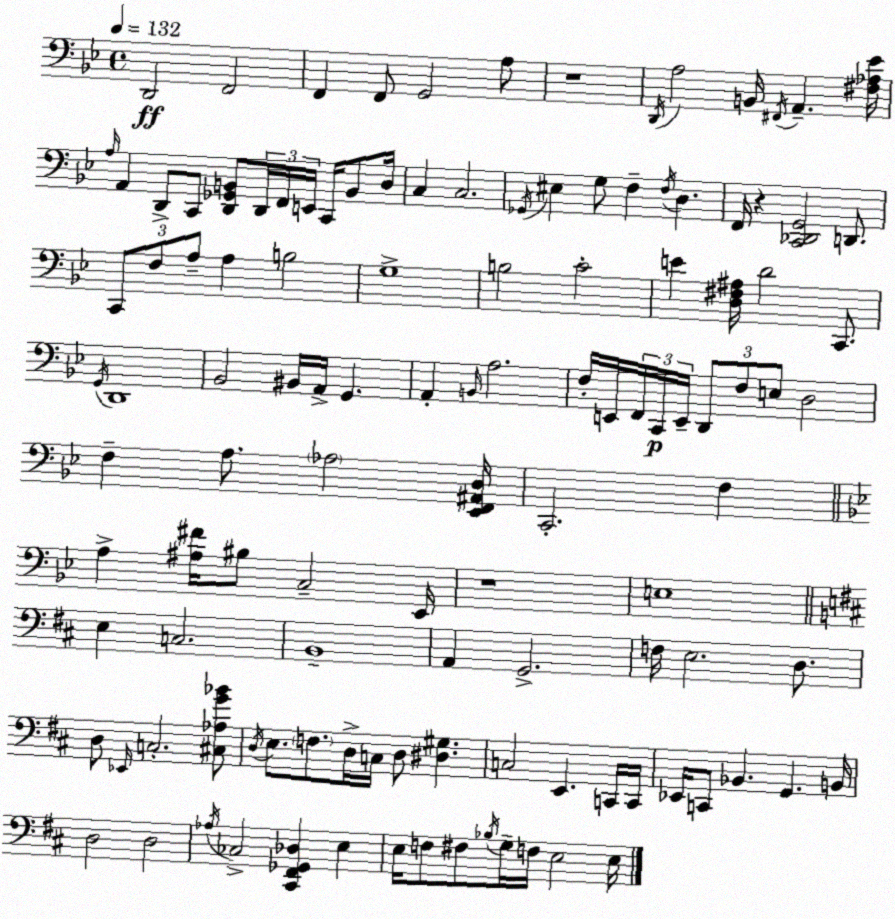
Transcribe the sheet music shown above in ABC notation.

X:1
T:
M:C
L:1/8
Q:1/4=132
K:Gm clef=bass
!ff!D,,4 F,,4 | F,,2 F,, G,,4 A, | z8 | {/D,,/2} A,4 =B,,/2 {/^F,,/2} !tenuto!A,,3 [^F,_A,E]/2 |
{A,/2} A,,2 !accent!D,, C,, [D,,_G,,=B,,] (3D,,/2 F,,/2 =E,,/2 C,,/2 =B,, D,/2 | C,2 C,6 | {/_G,,/2} ^E,2 =G, !tenuto!F,2 {/F,/2} D,3 | F,,/2 z2 [C,,_D,,G,,]4 =D,,3/2 |
(3C,, F, !tenuto!A, A,2 =B,4 | !accent!G,8 | =B,4 .C4 | =E2 [D,^F,^A,]/2 D4 C,,3/2 |
{/G,,/2} D,,8 | B,,4 ^B,,/2 !accent!A,,/2 G,,3 | .A,,2 {=B,,/2} A,6 | .F,/2 =E,,/2 (3F,,/2 !p!C,,/2 !tenuto!=E,,/2 (3D,, F, =E, D,4 |
!tenuto!F,2 A,3/2 _A,4 [E,,F,,^A,,D,]/2 | .C,,6 F,2 ||
K:Gm clef=bass
!accent!A,2 [^A,^F]/2 ^B, !tenuto!C,4 E,,/2 | z8 | =E,8 ||
K:Bm clef=bass
E,2 =C,6 | !tenuto!B,,8 | A,,2 !accent!G,,6 | =F,/2 E,6 D,3/2 |
D, {_E,,/2} .=C,6 [^C,_A,G_B] | {/D,/2} E,3/2 =F,3/2 !accent!D,/2 =C,/2 D, [^D,^G,]3 | =C,4 E,,3 =C,,/2 =C,,/2 | _E,,/2 =C,, _B,,3 G,,3 =B,,/2 |
D,4 D,4 | {/_A,/2} !accent!_C,4 [^C,,F,,_G,,_D,]2 E,2 | E,/2 =F, ^F, {/_B,/2} !tenuto!G,/2 =F,/2 E,4 E,/2 |]